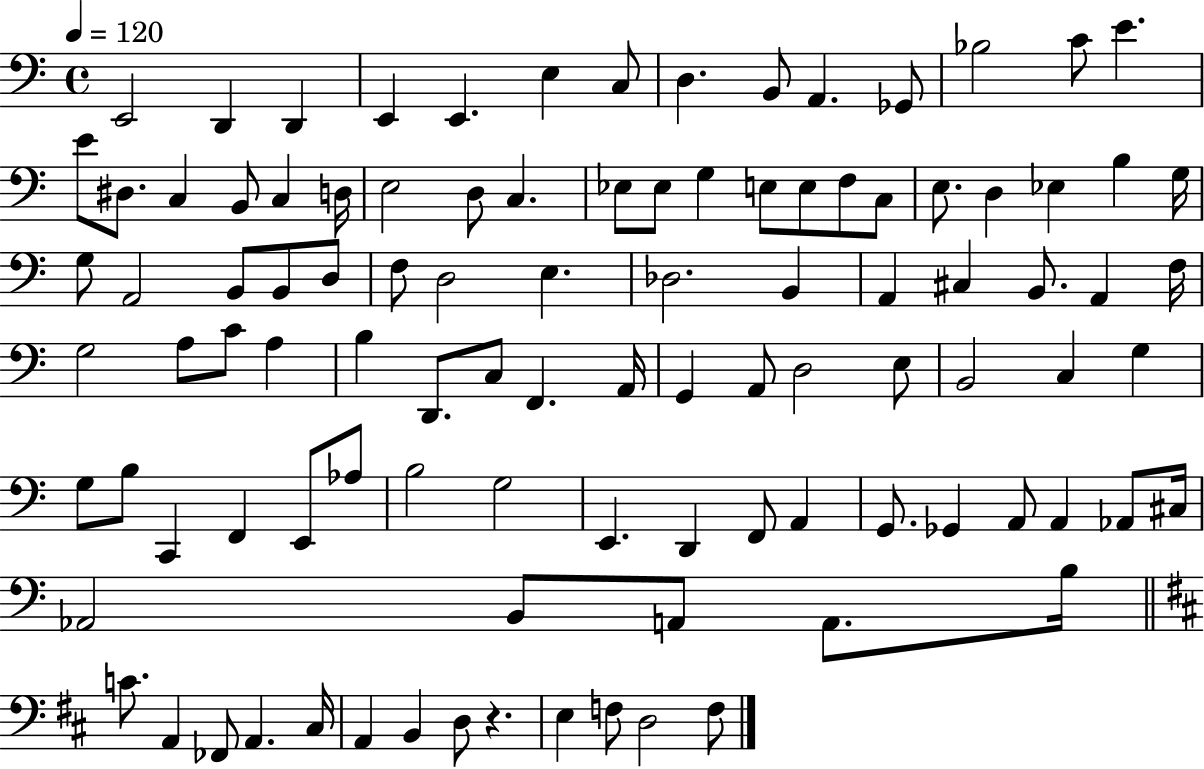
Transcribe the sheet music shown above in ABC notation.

X:1
T:
M:C
L:1/8
Q:1/4=120
K:C clef=bass
E,,4 D,,2 D,,2 | E,,2 E,,3 E,2 C, | D,3 B,, A,,3 _G,, | _B,4 C E3 |
E ^D,3/2 C,2 B,, C,2 =D,/2 | E,4 D, C,3 | _E, _E, G,2 =E, =E, F, C, | E,3/2 D,2 _E,2 B,2 G,/2 |
G, A,,4 B,, B,, D, | F, D,4 E,3 | _D,6 B,,2 | A,,2 ^C,2 B,,3/2 A,,2 F,/2 |
G,4 A, C A,2 | B,2 D,,3/2 C, F,,3 A,,/2 | G,,2 A,, D,4 E, | B,,4 C,2 G,2 |
G, B, C,,2 F,,2 E,, _A, | B,4 G,4 | E,,3 D,,2 F,, A,,2 | G,,3/2 _G,,2 A,, A,,2 _A,, ^C,/2 |
_A,,4 B,, =A,, =A,,3/2 B,/2 ||
K:Bm clef=bass
=C3/2 A,,2 _F,, A,,3 ^C,/2 | A,,2 B,,2 D, z3 | E,2 =F, D,4 =F, |]